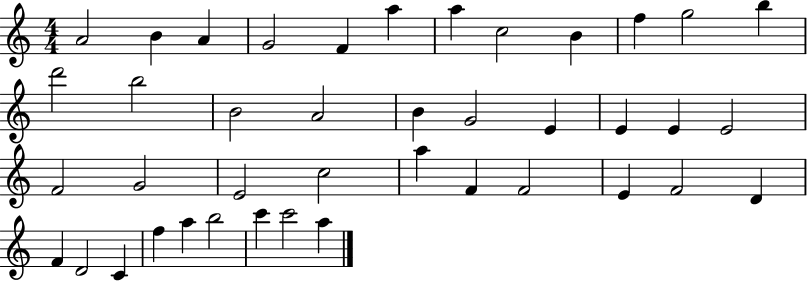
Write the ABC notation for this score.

X:1
T:
M:4/4
L:1/8
K:C
A4 B2 A2 | G4 F2 a2 | a2 c4 B2 | f2 g4 b2 |
d'4 b4 | B4 A4 | B2 G4 E2 | E2 E2 E4 |
F4 G4 | E4 c4 | a2 F2 F4 | E2 F4 D2 |
F2 D4 C2 | f2 a2 b4 | c'2 c'4 a2 |]